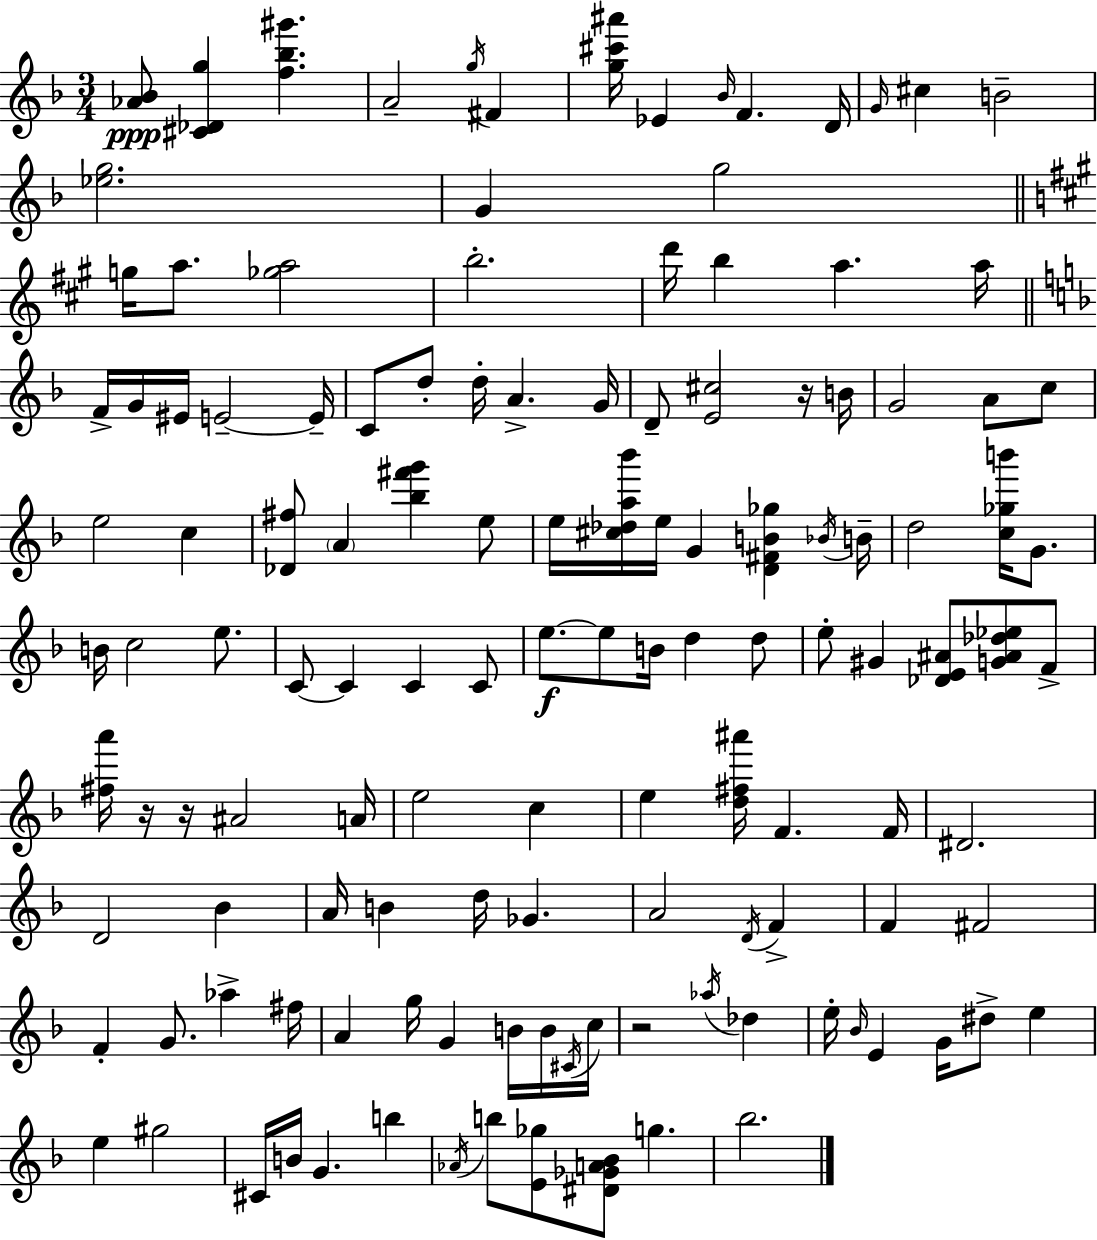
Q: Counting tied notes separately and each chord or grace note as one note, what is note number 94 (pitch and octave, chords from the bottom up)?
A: F4